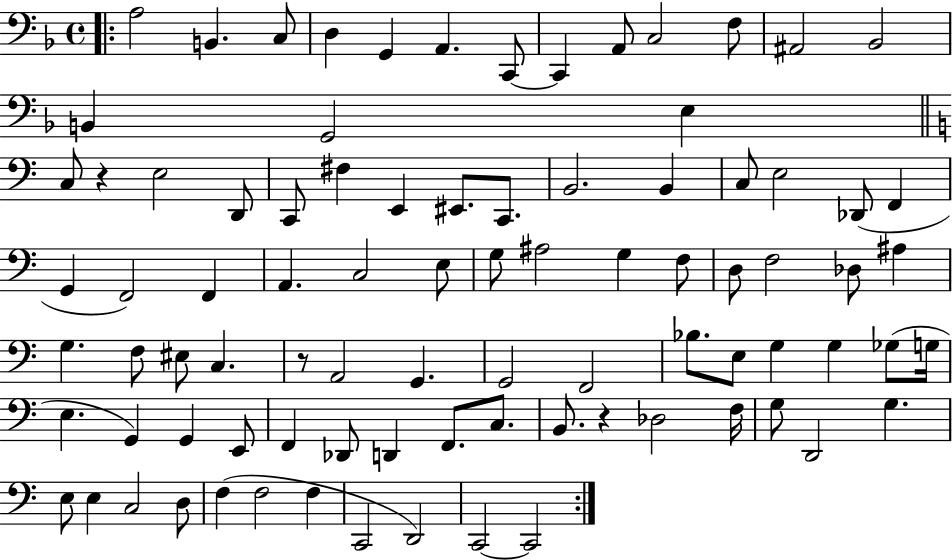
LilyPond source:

{
  \clef bass
  \time 4/4
  \defaultTimeSignature
  \key f \major
  \repeat volta 2 { \bar ".|:" a2 b,4. c8 | d4 g,4 a,4. c,8~ | c,4 a,8 c2 f8 | ais,2 bes,2 | \break b,4 g,2 e4 | \bar "||" \break \key c \major c8 r4 e2 d,8 | c,8 fis4 e,4 eis,8. c,8. | b,2. b,4 | c8 e2 des,8( f,4 | \break g,4 f,2) f,4 | a,4. c2 e8 | g8 ais2 g4 f8 | d8 f2 des8 ais4 | \break g4. f8 eis8 c4. | r8 a,2 g,4. | g,2 f,2 | bes8. e8 g4 g4 ges8( g16 | \break e4. g,4) g,4 e,8 | f,4 des,8 d,4 f,8. c8. | b,8. r4 des2 f16 | g8 d,2 g4. | \break e8 e4 c2 d8 | f4( f2 f4 | c,2 d,2) | c,2~ c,2 | \break }
}